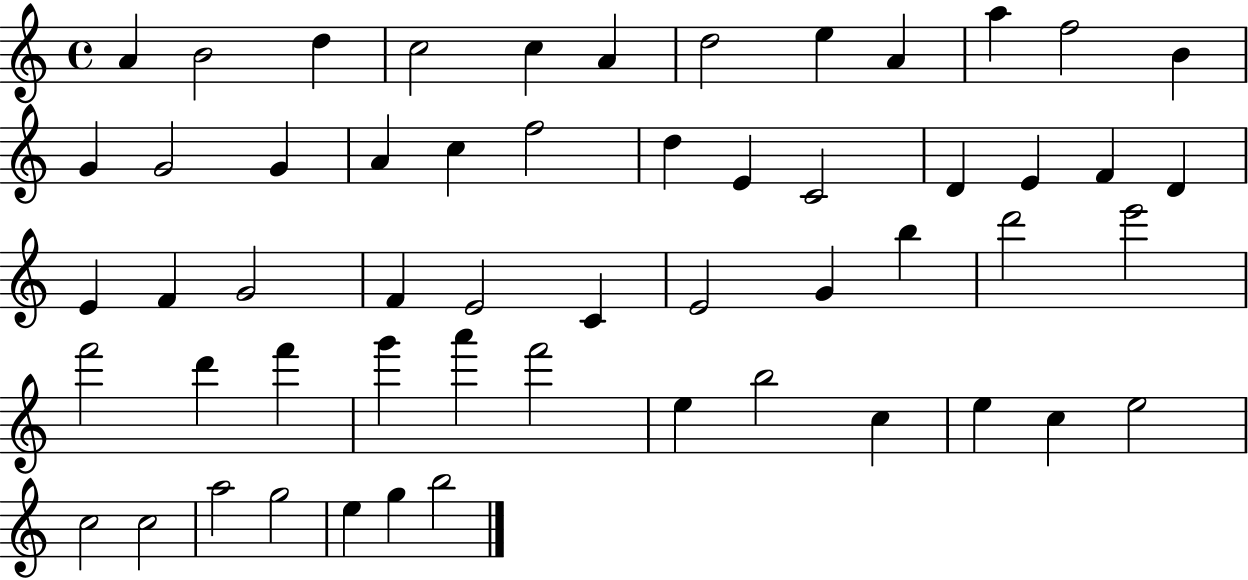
X:1
T:
M:C
L:1/8
K:C
A2 B4 d2 | c4 c2 A2 | d4 e2 A2 | a2 f4 B2 |
G2 G4 G2 | A2 c2 f4 | d2 E2 C4 | D2 E2 F2 D2 |
E2 F2 G4 | F2 E4 C2 | E4 G2 b2 | d'4 e'4 |
f'4 d'2 f'2 | g'2 a'2 f'4 | e2 b4 c2 | e2 c2 e4 |
c4 c4 | a4 g4 | e2 g2 b4 |]